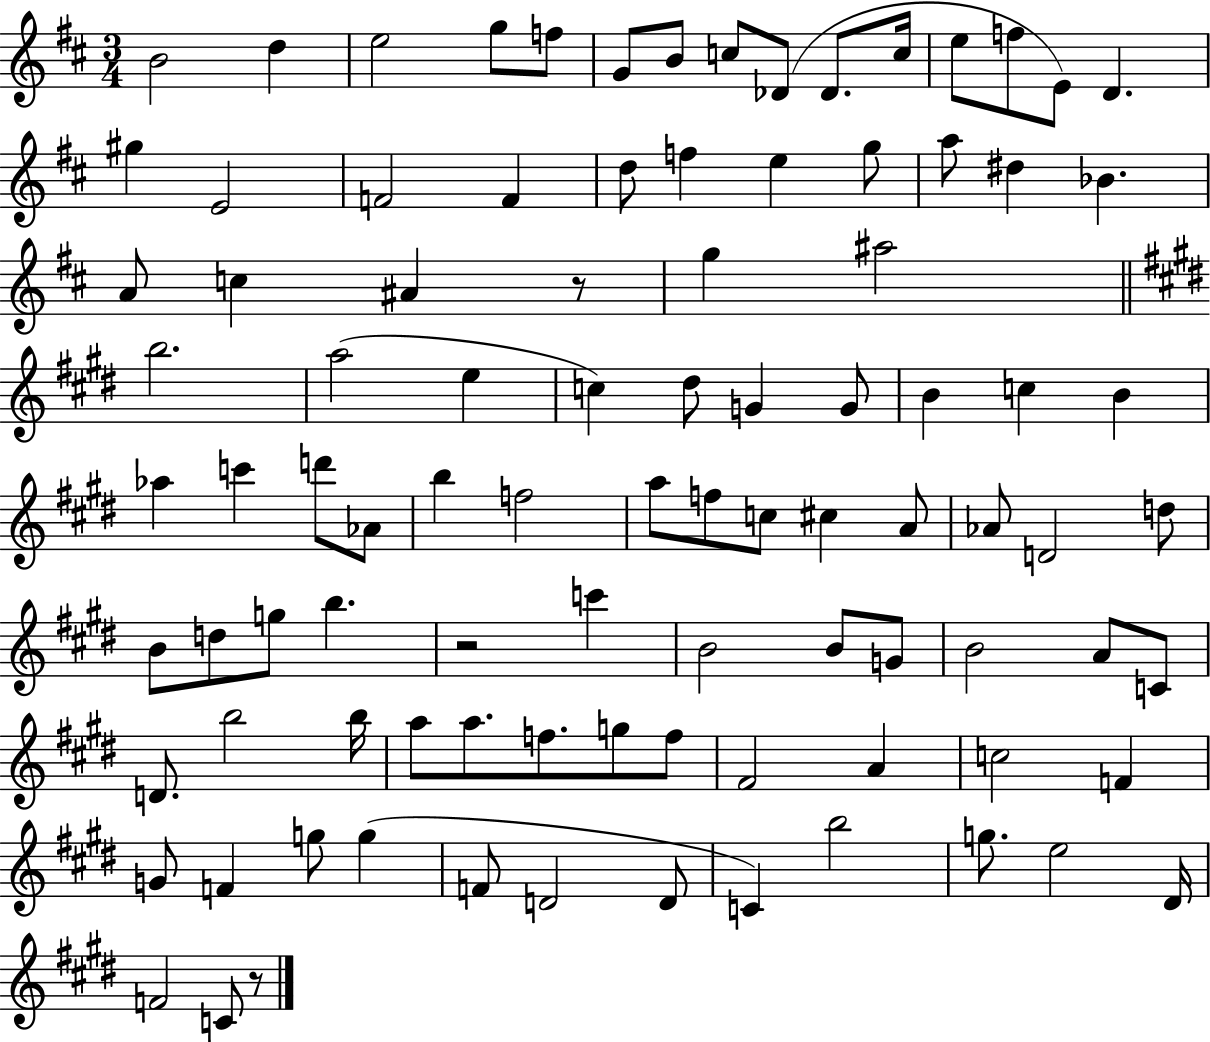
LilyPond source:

{
  \clef treble
  \numericTimeSignature
  \time 3/4
  \key d \major
  b'2 d''4 | e''2 g''8 f''8 | g'8 b'8 c''8 des'8( des'8. c''16 | e''8 f''8 e'8) d'4. | \break gis''4 e'2 | f'2 f'4 | d''8 f''4 e''4 g''8 | a''8 dis''4 bes'4. | \break a'8 c''4 ais'4 r8 | g''4 ais''2 | \bar "||" \break \key e \major b''2. | a''2( e''4 | c''4) dis''8 g'4 g'8 | b'4 c''4 b'4 | \break aes''4 c'''4 d'''8 aes'8 | b''4 f''2 | a''8 f''8 c''8 cis''4 a'8 | aes'8 d'2 d''8 | \break b'8 d''8 g''8 b''4. | r2 c'''4 | b'2 b'8 g'8 | b'2 a'8 c'8 | \break d'8. b''2 b''16 | a''8 a''8. f''8. g''8 f''8 | fis'2 a'4 | c''2 f'4 | \break g'8 f'4 g''8 g''4( | f'8 d'2 d'8 | c'4) b''2 | g''8. e''2 dis'16 | \break f'2 c'8 r8 | \bar "|."
}